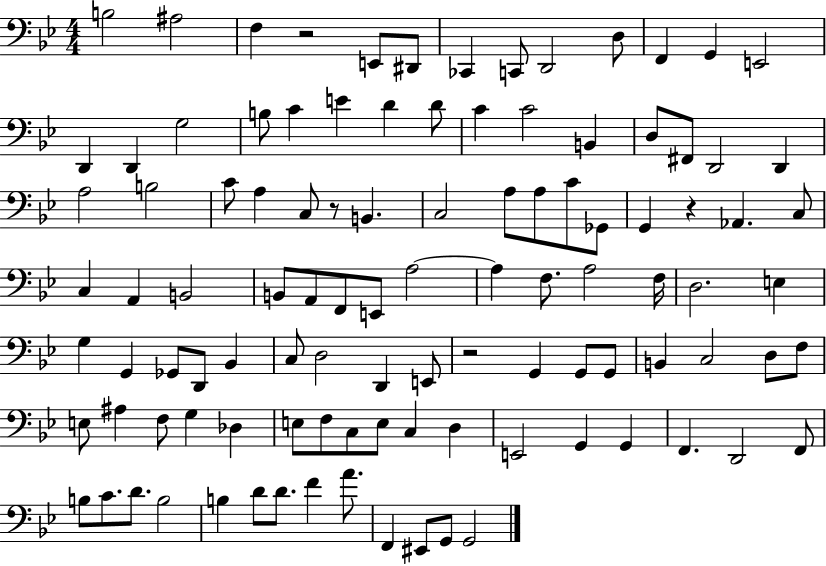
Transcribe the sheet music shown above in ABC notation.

X:1
T:
M:4/4
L:1/8
K:Bb clef=bass
=B,4 ^A,4 | F,2 z4 =E,, ^D,, | _C,,2 =C,, D,,4 D, | F,,2 G,,2 =E,,4 |
D,,2 D,,2 G,4 | =B, C2 =E2 D2 D | C2 C4 =B,,2 | D, ^F,, D,,4 D,,2 |
A,4 =B,4 | C A,2 C, z =B,,3 | C,4 A, A, C _G,, | G,,2 z2 _A,,3 C, |
C,2 A,,2 =B,,4 | =B,, A,, F,, =E,, A,4- | A,2 F,3/2 A,4 F,/2 | D,6 =E,2 |
G,2 G,,2 _G,, D,, B,,2 | C, D,4 D,,2 =E,, | z4 G,,2 G,, G,, | =B,,2 C,4 D, F, |
=E, ^A,2 F, G,2 _D,2 | =E, F, C, =E, C,2 D,2 | =E,,4 G,,2 G,,2 | F,,3 D,,4 F,, |
=B, C3/2 D3/2 =B,4 | =B,2 D D3/2 F2 A3/2 | F,,2 ^E,, G,, G,,4 |]